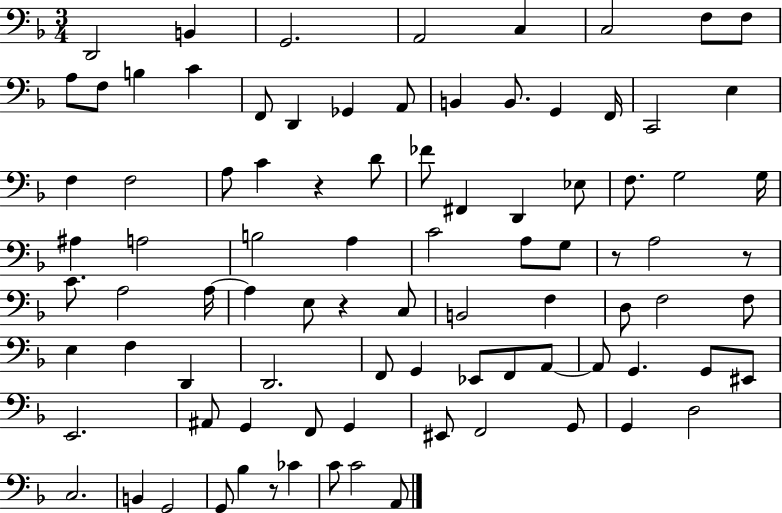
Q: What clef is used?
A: bass